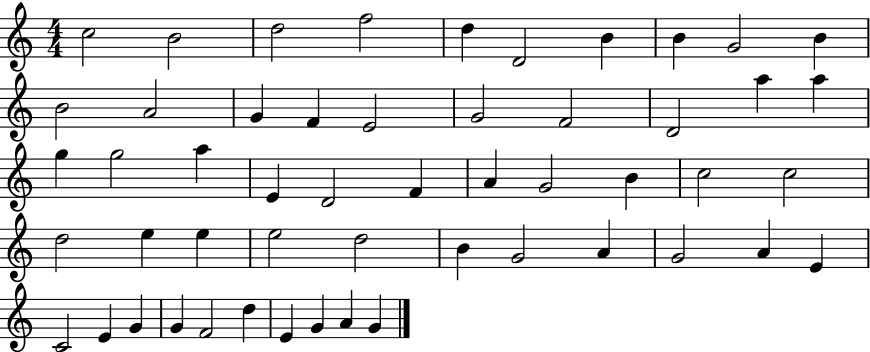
C5/h B4/h D5/h F5/h D5/q D4/h B4/q B4/q G4/h B4/q B4/h A4/h G4/q F4/q E4/h G4/h F4/h D4/h A5/q A5/q G5/q G5/h A5/q E4/q D4/h F4/q A4/q G4/h B4/q C5/h C5/h D5/h E5/q E5/q E5/h D5/h B4/q G4/h A4/q G4/h A4/q E4/q C4/h E4/q G4/q G4/q F4/h D5/q E4/q G4/q A4/q G4/q